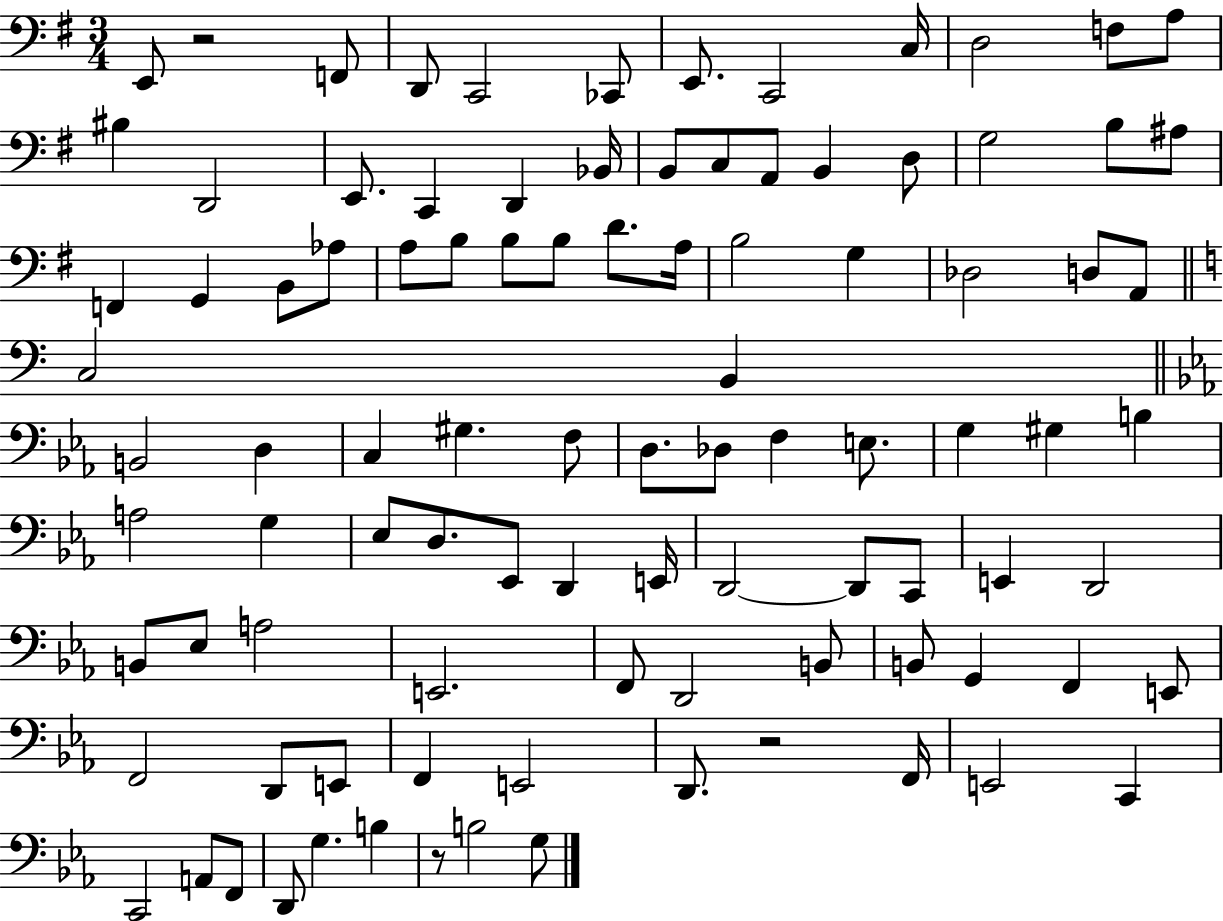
E2/e R/h F2/e D2/e C2/h Cb2/e E2/e. C2/h C3/s D3/h F3/e A3/e B#3/q D2/h E2/e. C2/q D2/q Bb2/s B2/e C3/e A2/e B2/q D3/e G3/h B3/e A#3/e F2/q G2/q B2/e Ab3/e A3/e B3/e B3/e B3/e D4/e. A3/s B3/h G3/q Db3/h D3/e A2/e C3/h B2/q B2/h D3/q C3/q G#3/q. F3/e D3/e. Db3/e F3/q E3/e. G3/q G#3/q B3/q A3/h G3/q Eb3/e D3/e. Eb2/e D2/q E2/s D2/h D2/e C2/e E2/q D2/h B2/e Eb3/e A3/h E2/h. F2/e D2/h B2/e B2/e G2/q F2/q E2/e F2/h D2/e E2/e F2/q E2/h D2/e. R/h F2/s E2/h C2/q C2/h A2/e F2/e D2/e G3/q. B3/q R/e B3/h G3/e